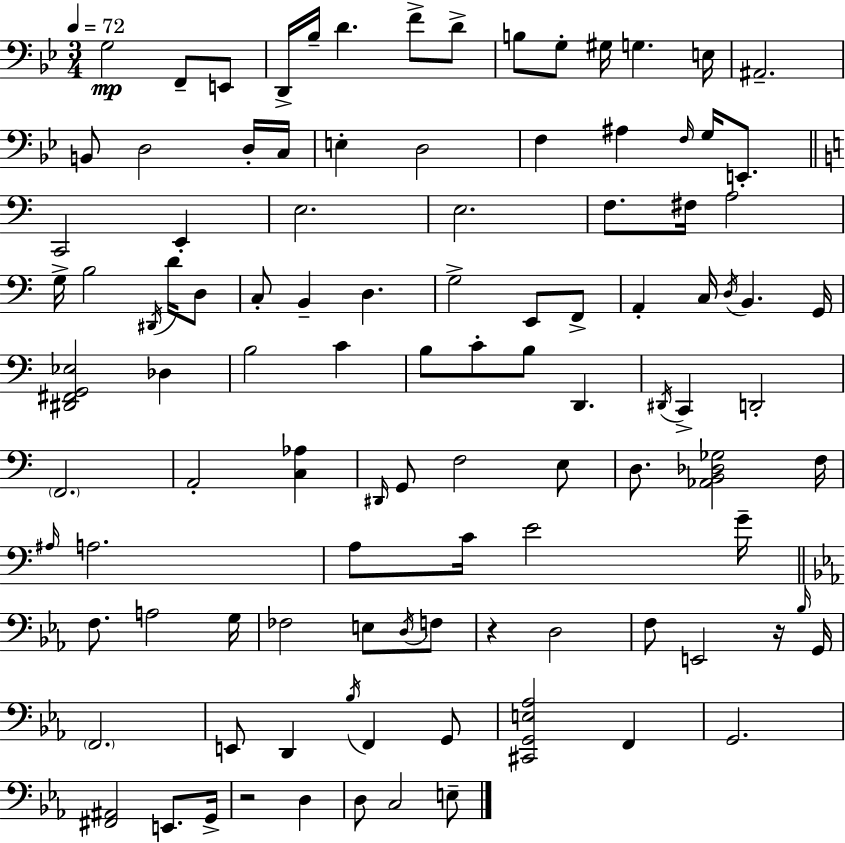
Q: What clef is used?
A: bass